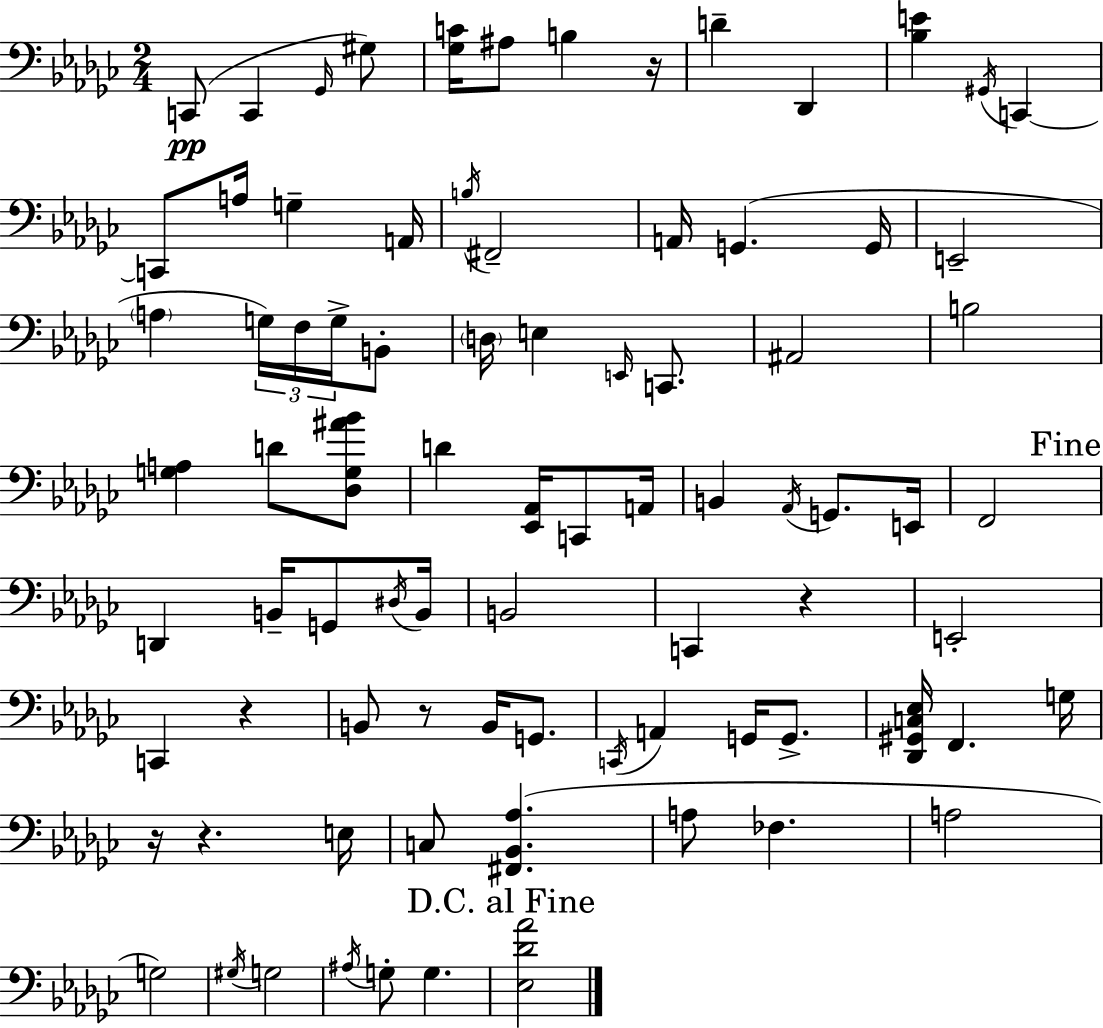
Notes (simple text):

C2/e C2/q {Gb2/s} G#3/e [Gb3,C4]/s A#3/e B3/q R/s D4/q Db2/q [Bb3,E4]/q {G#2/s} C2/q C2/e A3/s G3/q A2/s {B3/s} F#2/h A2/s G2/q. G2/s E2/h A3/q 3(G3/s F3/s G3/s) B2/e D3/s E3/q {E2/s} C2/e. A#2/h B3/h [G3,A3]/q D4/e [Db3,G3,A#4,Bb4]/e D4/q [Eb2,Ab2]/s C2/e A2/s B2/q {Ab2/s} G2/e. E2/s F2/h D2/q B2/s G2/e {D#3/s} B2/s B2/h C2/q R/q E2/h C2/q R/q B2/e R/e B2/s G2/e. {C2/s} A2/q G2/s G2/e. [Db2,G#2,C3,Eb3]/s F2/q. G3/s R/s R/q. E3/s C3/e [F#2,Bb2,Ab3]/q. A3/e Fb3/q. A3/h G3/h {G#3/s} G3/h {A#3/s} G3/e G3/q. [Eb3,Db4,Ab4]/h